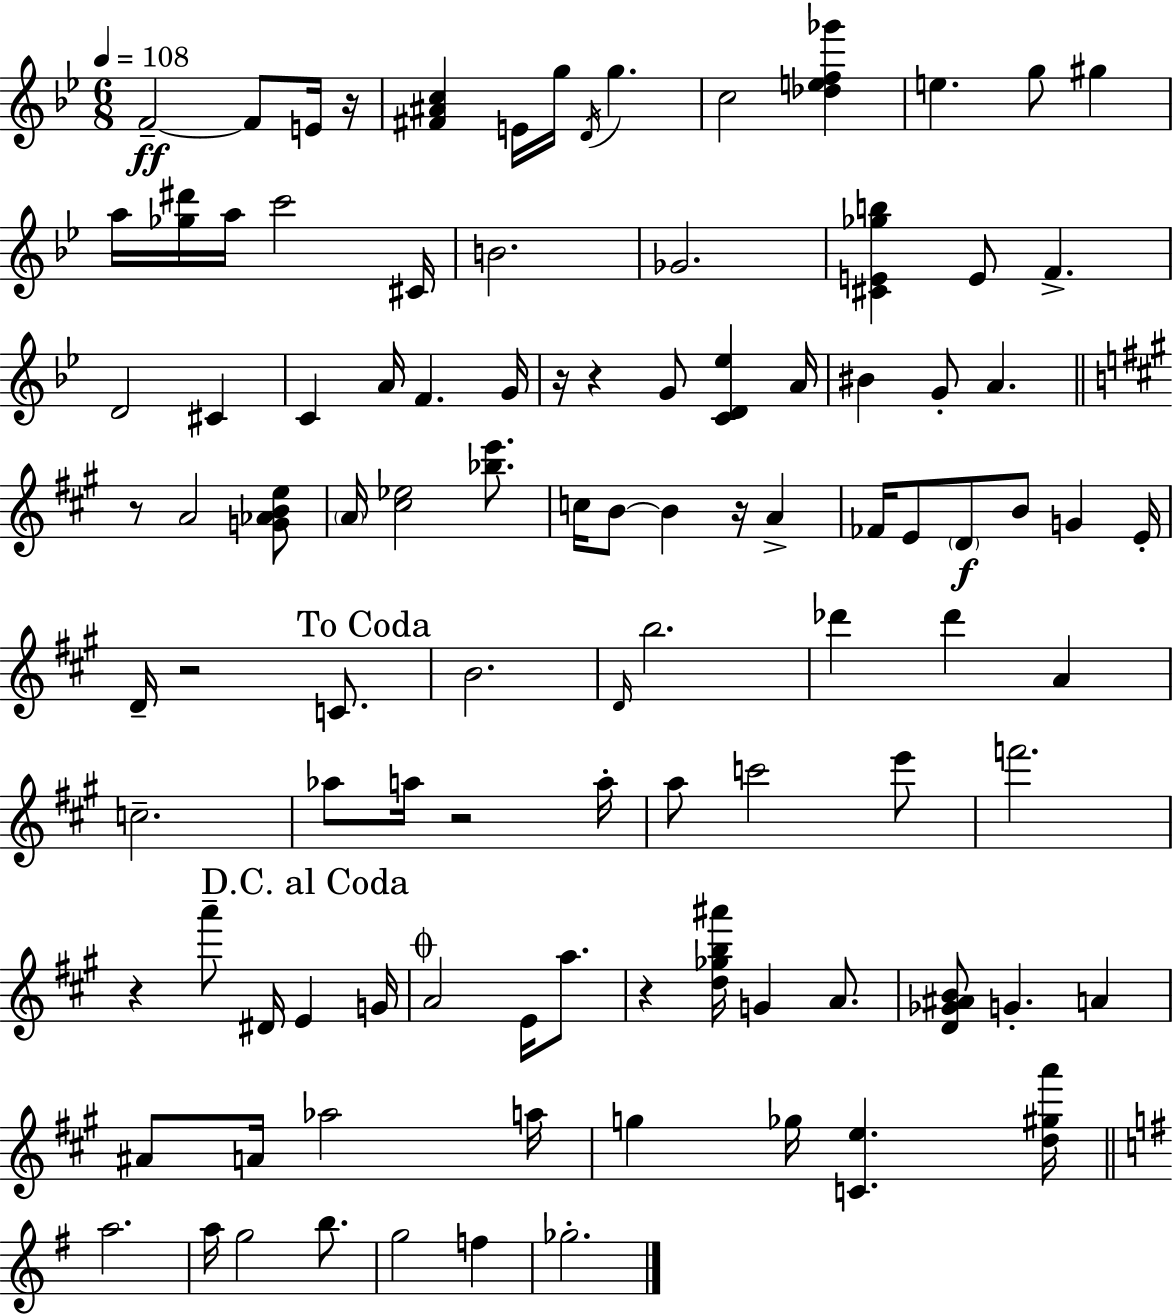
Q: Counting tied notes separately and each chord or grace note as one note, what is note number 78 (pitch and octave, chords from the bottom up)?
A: G4